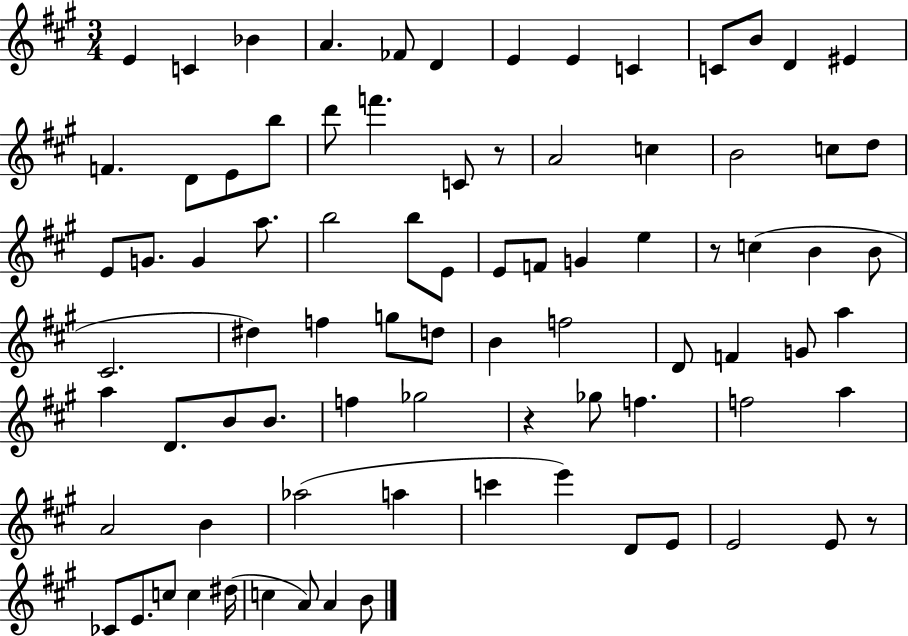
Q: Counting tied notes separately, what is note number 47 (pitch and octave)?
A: D4